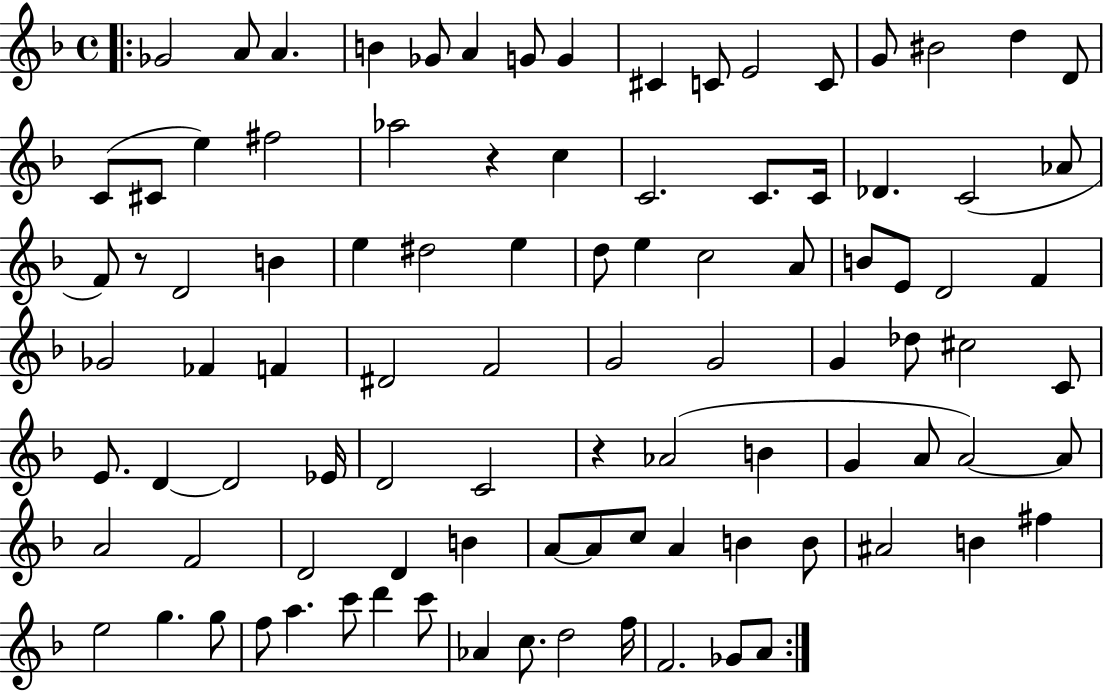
Gb4/h A4/e A4/q. B4/q Gb4/e A4/q G4/e G4/q C#4/q C4/e E4/h C4/e G4/e B#4/h D5/q D4/e C4/e C#4/e E5/q F#5/h Ab5/h R/q C5/q C4/h. C4/e. C4/s Db4/q. C4/h Ab4/e F4/e R/e D4/h B4/q E5/q D#5/h E5/q D5/e E5/q C5/h A4/e B4/e E4/e D4/h F4/q Gb4/h Fb4/q F4/q D#4/h F4/h G4/h G4/h G4/q Db5/e C#5/h C4/e E4/e. D4/q D4/h Eb4/s D4/h C4/h R/q Ab4/h B4/q G4/q A4/e A4/h A4/e A4/h F4/h D4/h D4/q B4/q A4/e A4/e C5/e A4/q B4/q B4/e A#4/h B4/q F#5/q E5/h G5/q. G5/e F5/e A5/q. C6/e D6/q C6/e Ab4/q C5/e. D5/h F5/s F4/h. Gb4/e A4/e